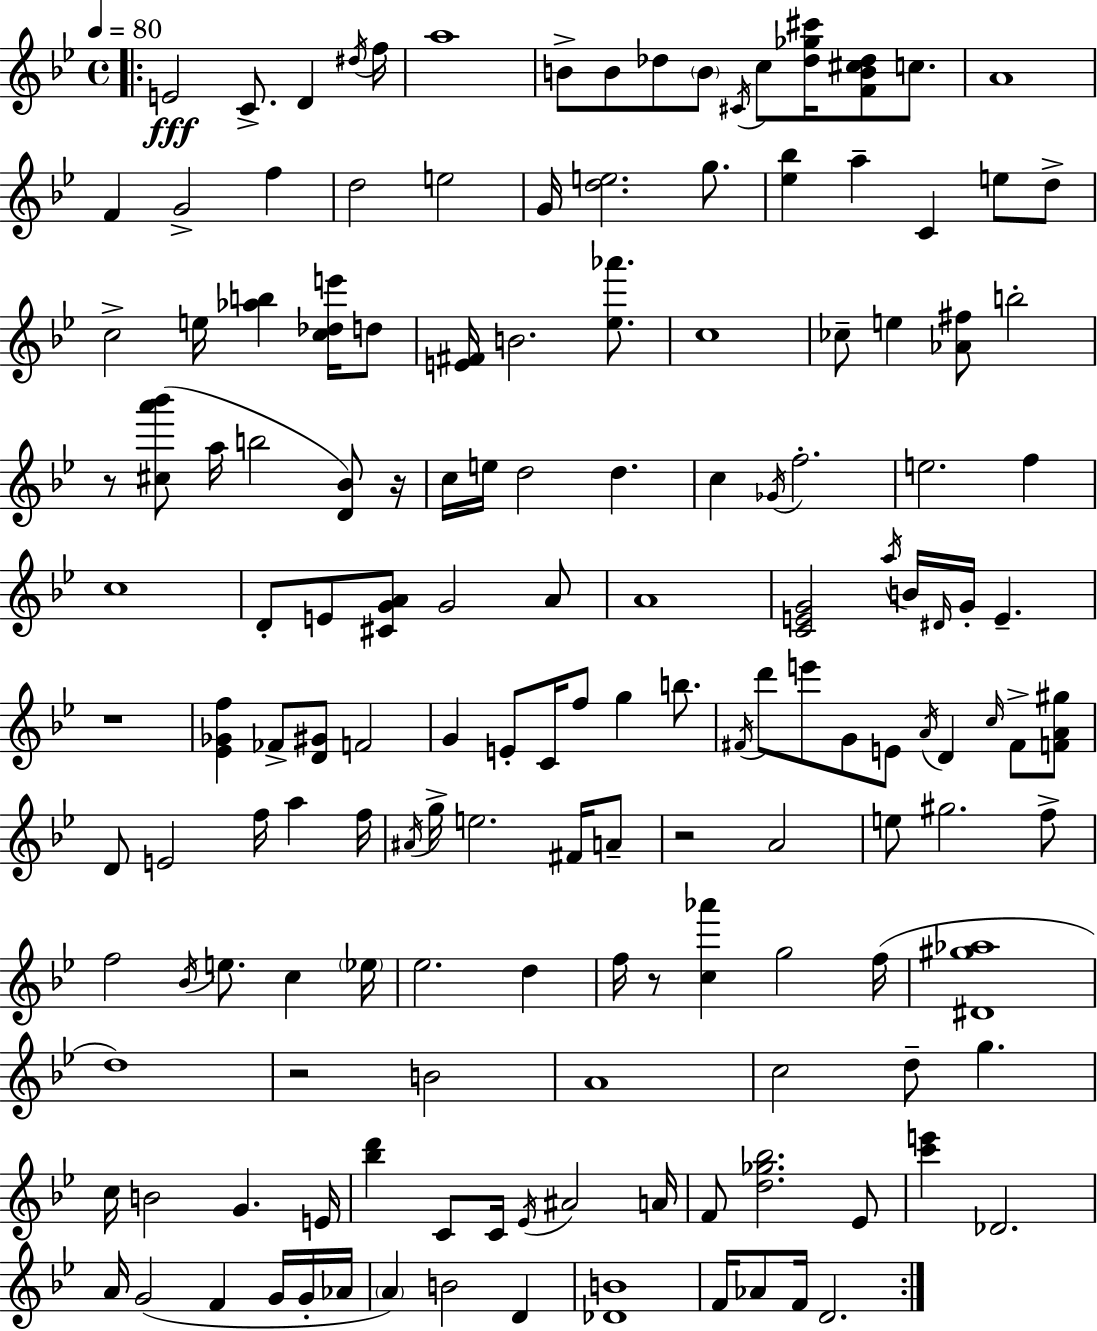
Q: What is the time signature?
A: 4/4